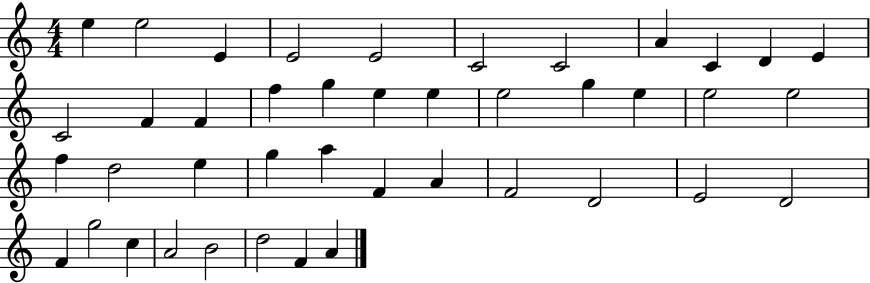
X:1
T:
M:4/4
L:1/8
K:C
e2 e4 E2 | E4 E4 | C4 C4 | A2 C2 D2 E2 |
C4 F2 F2 | f2 g2 e2 e2 | e4 g2 e2 | e4 e4 |
f2 d4 e2 | g2 a2 F2 A2 | F4 D4 | E4 D4 |
F2 g4 c2 | A4 B4 | d4 F2 A2 |]